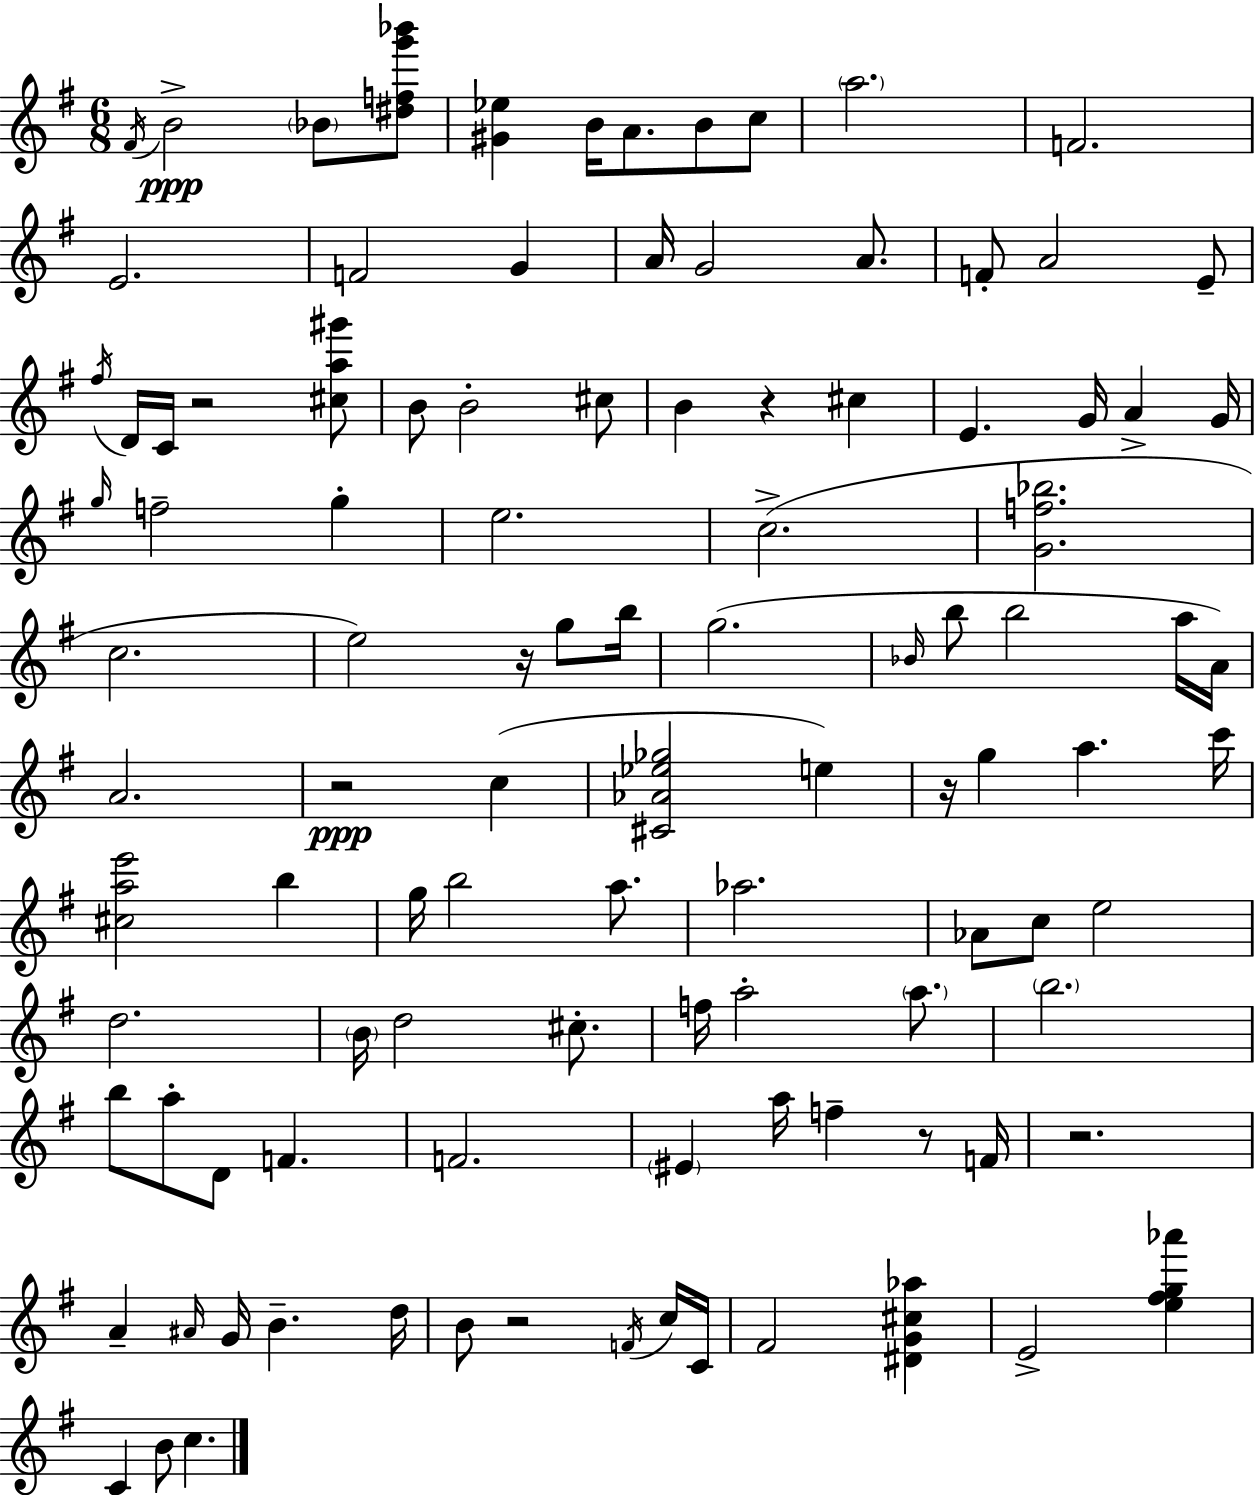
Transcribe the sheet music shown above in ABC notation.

X:1
T:
M:6/8
L:1/8
K:G
{/F/2} !ppp!!accent!B4 _B [^d=fg'_b'] | [^G_e]2 B/2 A3/2 B c | a6 | =F6 |
E6 | =F4 G2 | A/2 G4 A3/2 | .=F A4 !tenuto!E |
{/f/2} D/2 C/2 z4 [^ca^g'] | B .B4 ^c | B2 z2 ^c2 | E3 G/2 !accent!A2 G/2 |
{g/2} !tenuto!=f4 .g2 | e6 | (!accent!c6 | [G=f_b]6 |
c6 | e4) z/2 g b/2 | (g6 | {_B/2} =b =b4 a/2 A/2) |
A6 | !ppp!z4 (c2 | [^C_A_e_g]4 =e2) | z/2 g2 a3 c'/2 |
[^cae']4 b2 | g/2 b4 a3/2 | _a6 | _A c e4 |
d6 | B/2 d4 .^c3/2 | =f/2 .a4 a3/2 | b6 |
b .a D =F3 | =F6 | ^E2 a/2 !tenuto!=f2 z =F/2 | z6 |
!tenuto!A2 {^A/2} G/2 !tenuto!B3 d/2 | B z4 {/=F/2} c/2 C/2 | F4 [^DG^c_a]2 | !accent!E4 [efg_a']2 |
C2 B c3 |]